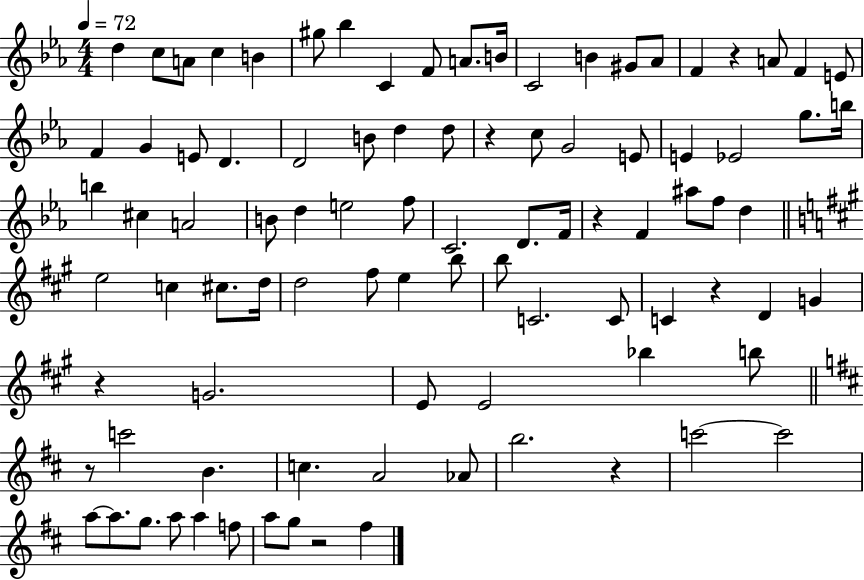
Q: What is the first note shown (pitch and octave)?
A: D5